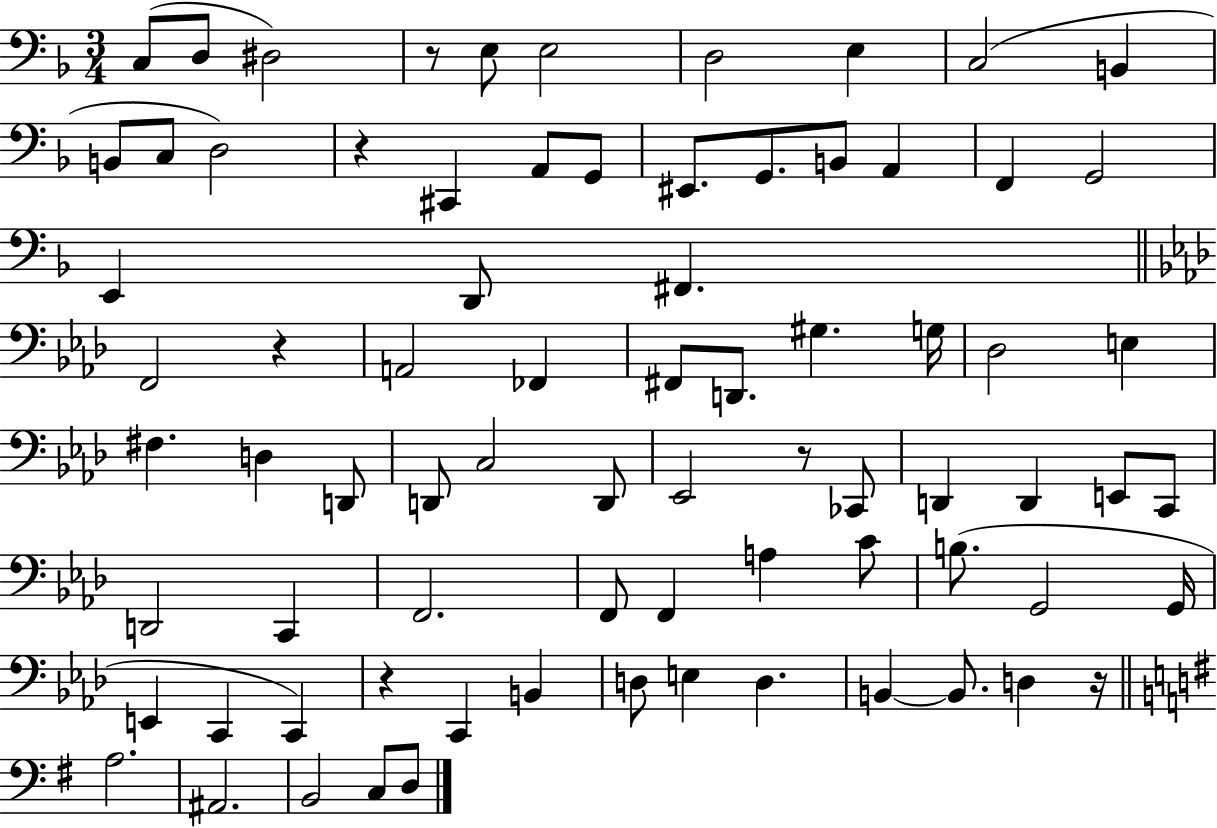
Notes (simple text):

C3/e D3/e D#3/h R/e E3/e E3/h D3/h E3/q C3/h B2/q B2/e C3/e D3/h R/q C#2/q A2/e G2/e E#2/e. G2/e. B2/e A2/q F2/q G2/h E2/q D2/e F#2/q. F2/h R/q A2/h Fb2/q F#2/e D2/e. G#3/q. G3/s Db3/h E3/q F#3/q. D3/q D2/e D2/e C3/h D2/e Eb2/h R/e Cb2/e D2/q D2/q E2/e C2/e D2/h C2/q F2/h. F2/e F2/q A3/q C4/e B3/e. G2/h G2/s E2/q C2/q C2/q R/q C2/q B2/q D3/e E3/q D3/q. B2/q B2/e. D3/q R/s A3/h. A#2/h. B2/h C3/e D3/e